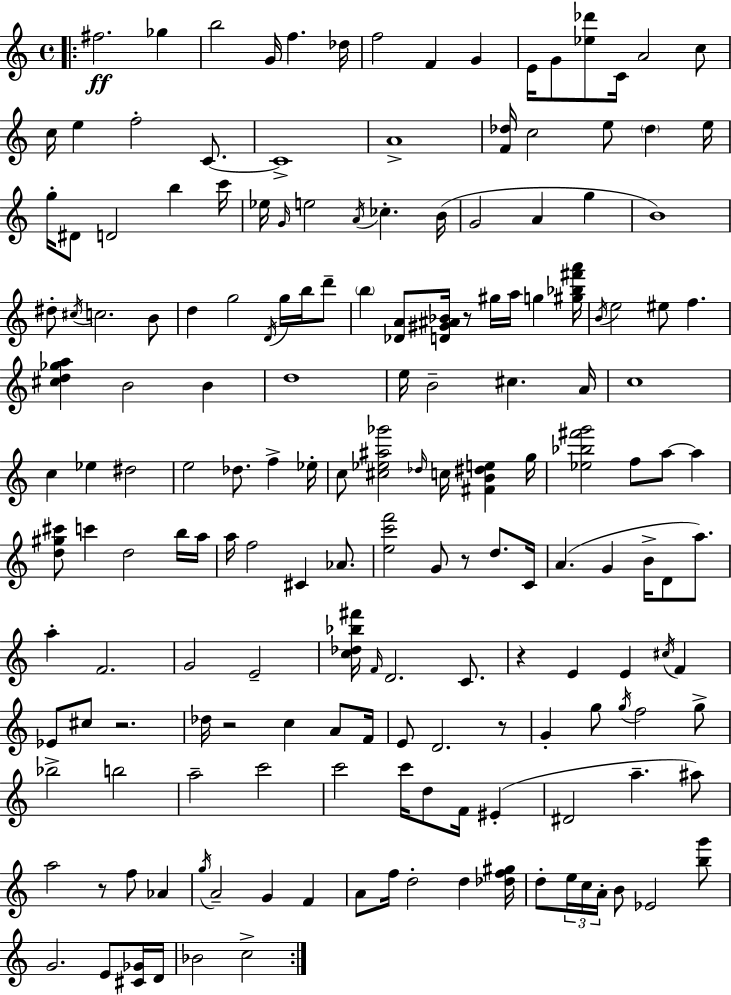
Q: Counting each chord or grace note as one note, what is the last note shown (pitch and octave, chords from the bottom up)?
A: C5